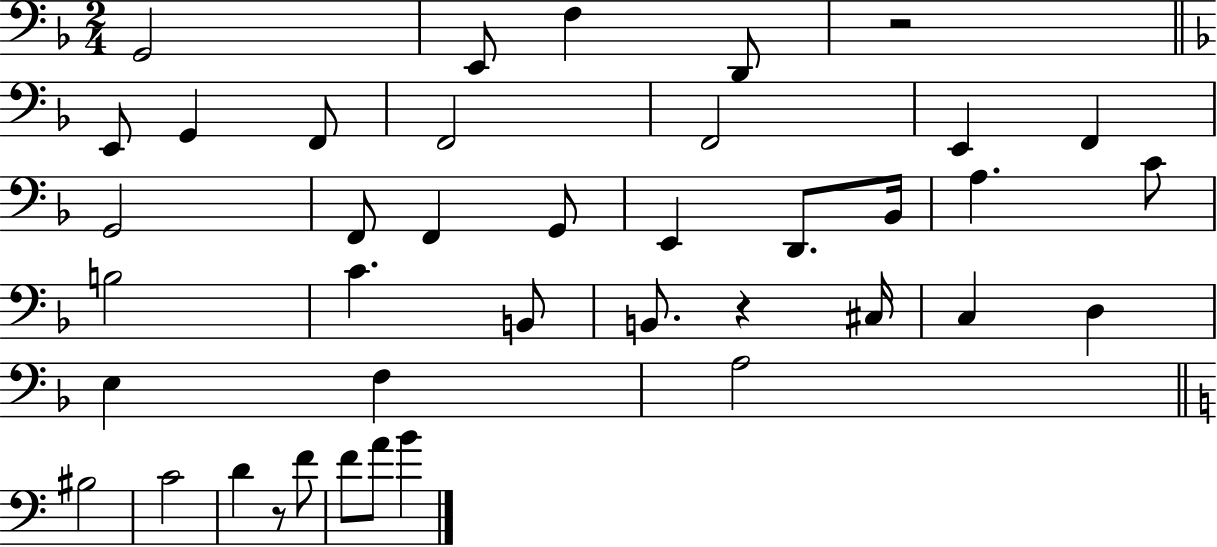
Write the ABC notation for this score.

X:1
T:
M:2/4
L:1/8
K:F clef=bass
G,,4 | E,, F,2 D,, | z4 ||
K:Dm clef=bass
E,, G,,2 F,, | F,,4 | F,,4 | E,,2 F,,2 |
G,,4 | F,, F,,2 G,, | E,,2 D,,3/2 B,,/2 | A,3 C |
=B,4 | C3 =B,, | =B,,3/2 z2 ^C,/2 | C,2 D,2 |
E,2 F,2 | A,4 ||
K:Am clef=bass
^B,4 | C4 | D2 z F | F A B2 |]